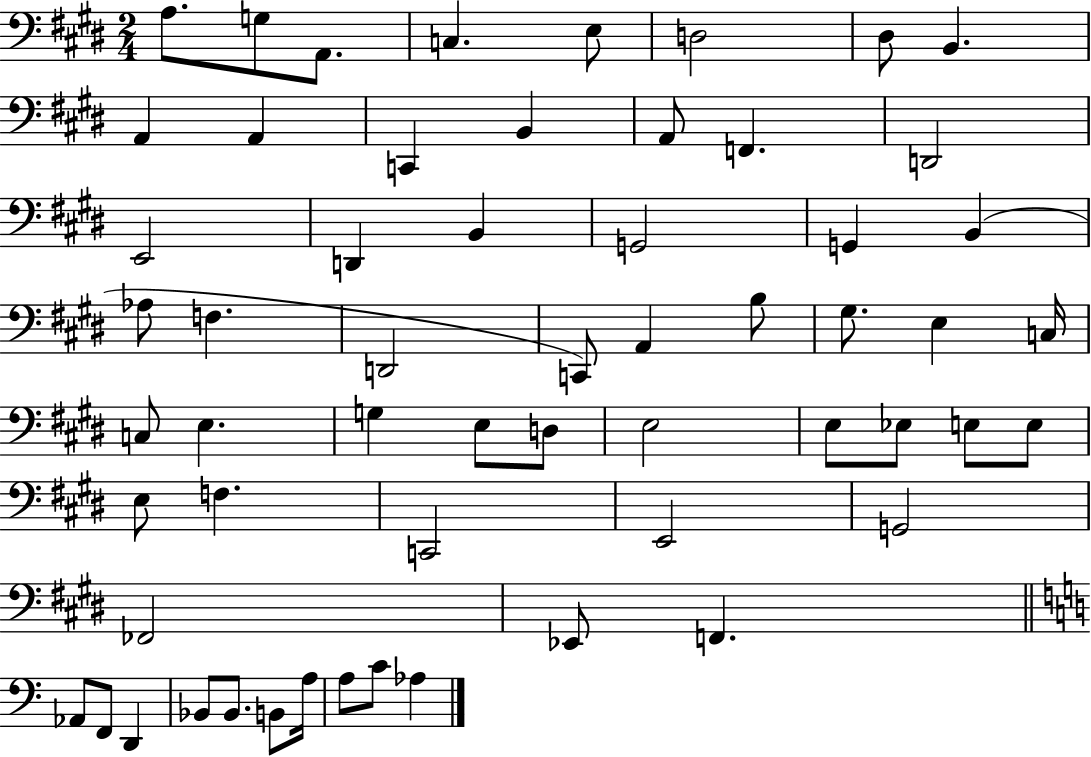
A3/e. G3/e A2/e. C3/q. E3/e D3/h D#3/e B2/q. A2/q A2/q C2/q B2/q A2/e F2/q. D2/h E2/h D2/q B2/q G2/h G2/q B2/q Ab3/e F3/q. D2/h C2/e A2/q B3/e G#3/e. E3/q C3/s C3/e E3/q. G3/q E3/e D3/e E3/h E3/e Eb3/e E3/e E3/e E3/e F3/q. C2/h E2/h G2/h Fb2/h Eb2/e F2/q. Ab2/e F2/e D2/q Bb2/e Bb2/e. B2/e A3/s A3/e C4/e Ab3/q